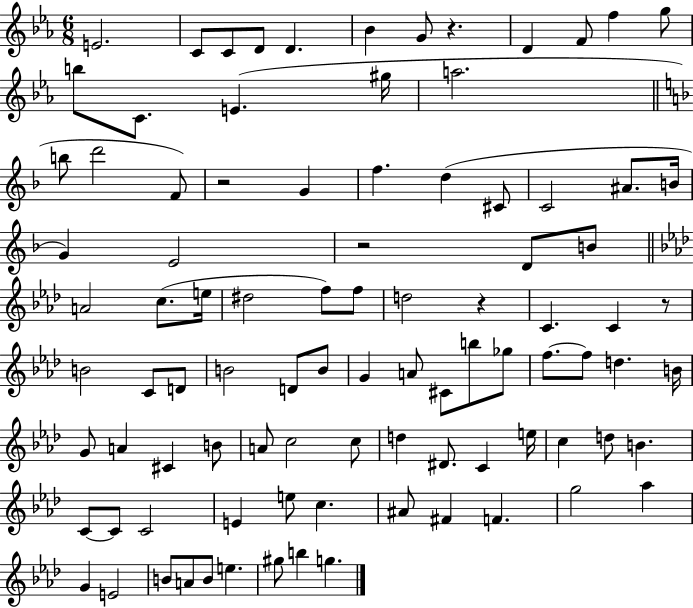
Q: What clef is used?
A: treble